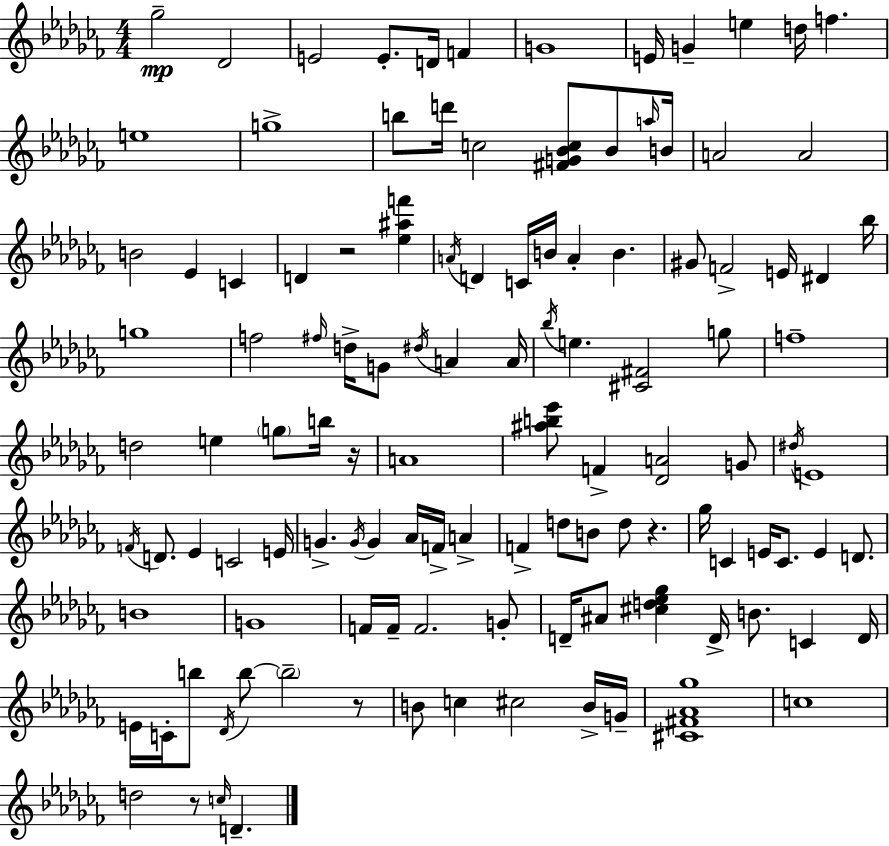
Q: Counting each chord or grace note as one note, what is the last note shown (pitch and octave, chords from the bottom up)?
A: D4